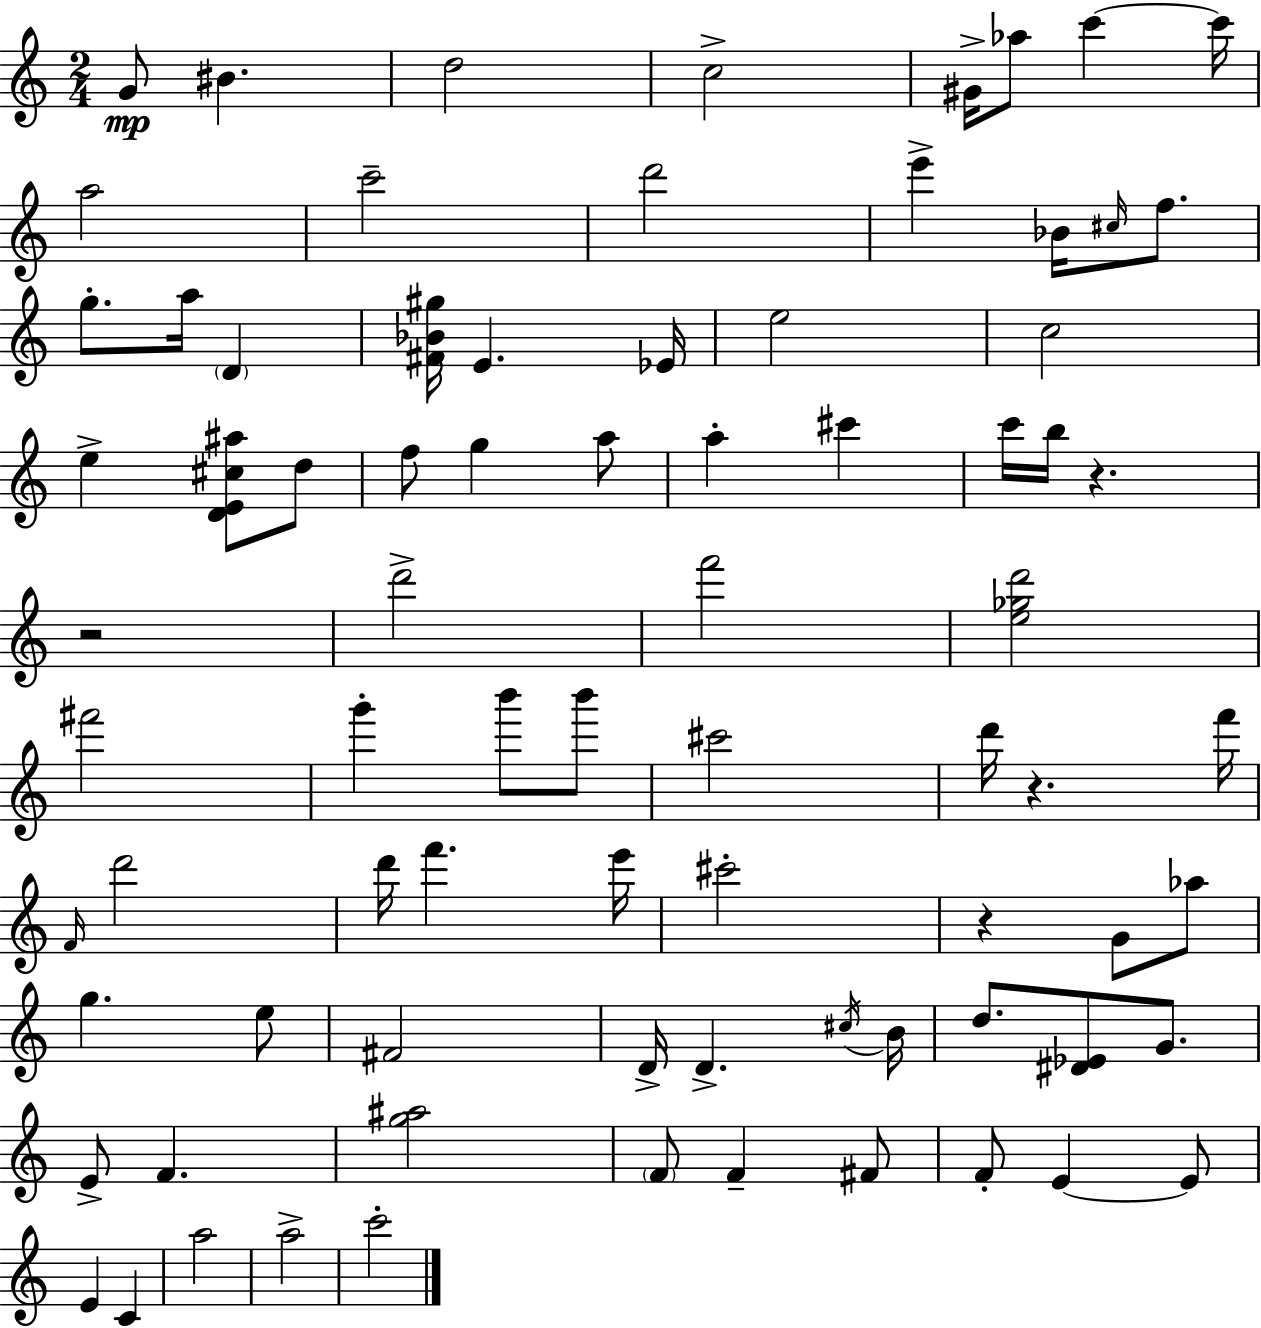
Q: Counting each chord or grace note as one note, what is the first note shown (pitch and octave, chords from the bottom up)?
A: G4